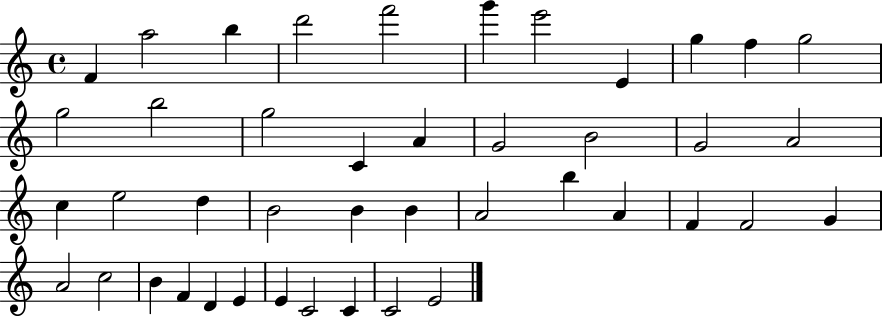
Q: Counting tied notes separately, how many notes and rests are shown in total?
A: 43